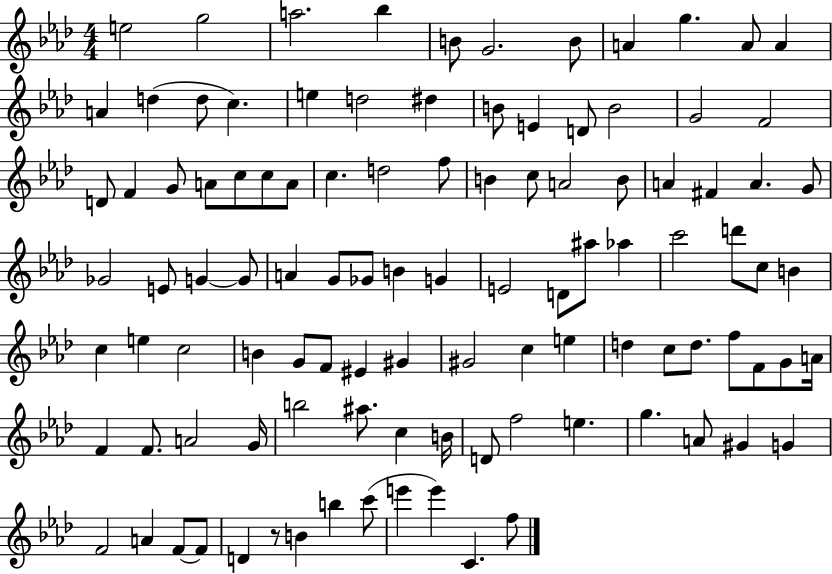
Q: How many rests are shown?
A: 1